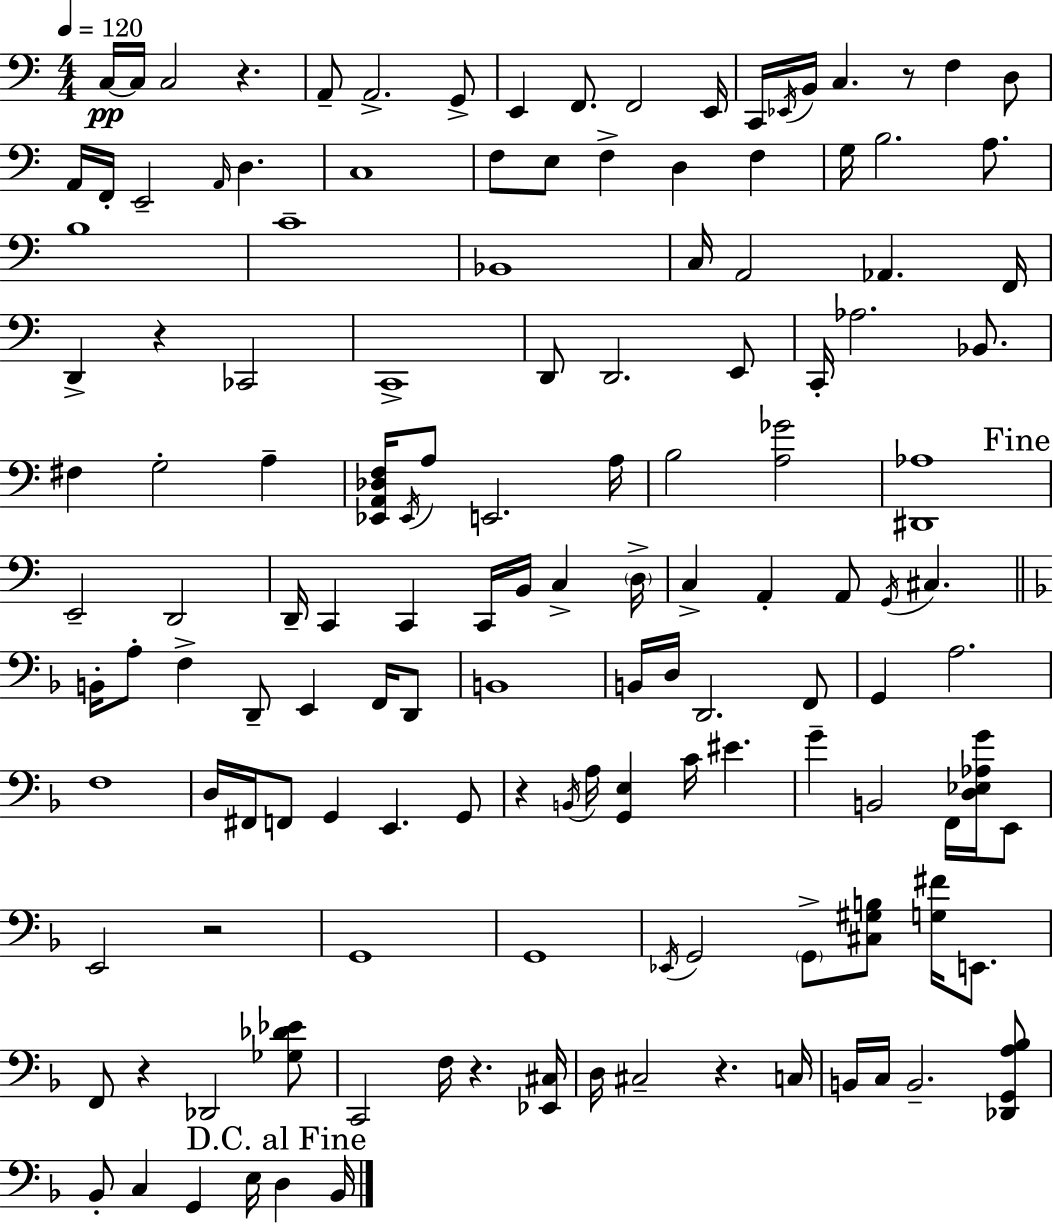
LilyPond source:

{
  \clef bass
  \numericTimeSignature
  \time 4/4
  \key a \minor
  \tempo 4 = 120
  c16~\pp c16 c2 r4. | a,8-- a,2.-> g,8-> | e,4 f,8. f,2 e,16 | c,16 \acciaccatura { ees,16 } b,16 c4. r8 f4 d8 | \break a,16 f,16-. e,2-- \grace { a,16 } d4. | c1 | f8 e8 f4-> d4 f4 | g16 b2. a8. | \break b1 | c'1-- | bes,1 | c16 a,2 aes,4. f,16 | \break d,4-> r4 ces,2 | c,1-> | d,8 d,2. e,8 | c,16-. aes2. bes,8. | \break fis4 g2-. a4-- | <ees, a, des f>16 \acciaccatura { ees,16 } a8 e,2. a16 | b2 <a ges'>2 | <dis, aes>1 | \break \once \override Score.RehearsalMark.break-visibility = #begin-of-line-invisible \once \override Score.RehearsalMark.self-alignment-X = #RIGHT \mark "Fine" e,2-- d,2 | d,16-- c,4 c,4 c,16 b,16 c4-> \parenthesize d16-> | c4-> a,4-. a,8 \acciaccatura { g,16 } cis4. | \bar "||" \break \key f \major b,16-. a8-. f4-> d,8-- e,4 f,16 d,8 | b,1 | b,16 d16 d,2. f,8 | g,4 a2. | \break f1 | d16 fis,16 f,8 g,4 e,4. g,8 | r4 \acciaccatura { b,16 } a16 <g, e>4 c'16 eis'4. | g'4-- b,2 f,16 <d ees aes g'>16 e,8 | \break e,2 r2 | g,1 | g,1 | \acciaccatura { ees,16 } g,2 \parenthesize g,8-> <cis gis b>8 <g fis'>16 e,8. | \break f,8 r4 des,2 <ges des' ees'>8 | c,2 f16 r4. <ees, cis>16 | d16 cis2-- r4. c16 | b,16 c16 b,2.-- <des, g, a bes>8 | \break bes,8-. c4 g,4 e16 d4 bes,16 | \once \override Score.RehearsalMark.break-visibility = #begin-of-line-invisible \once \override Score.RehearsalMark.self-alignment-X = #RIGHT \mark "D.C. al Fine" \bar "|."
}